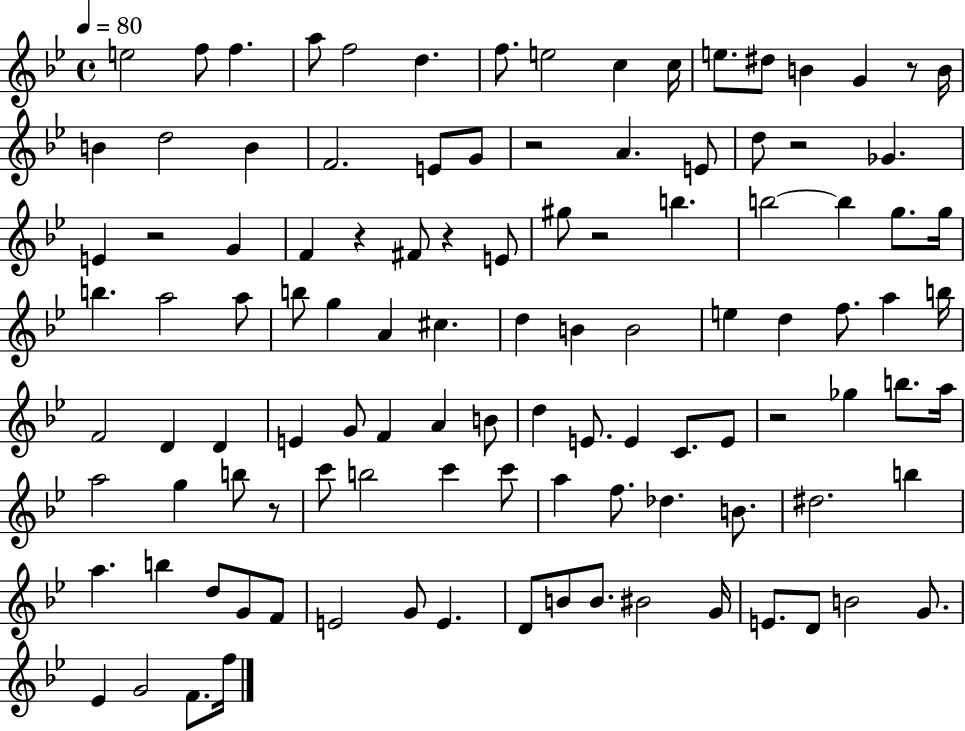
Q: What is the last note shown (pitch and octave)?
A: F5